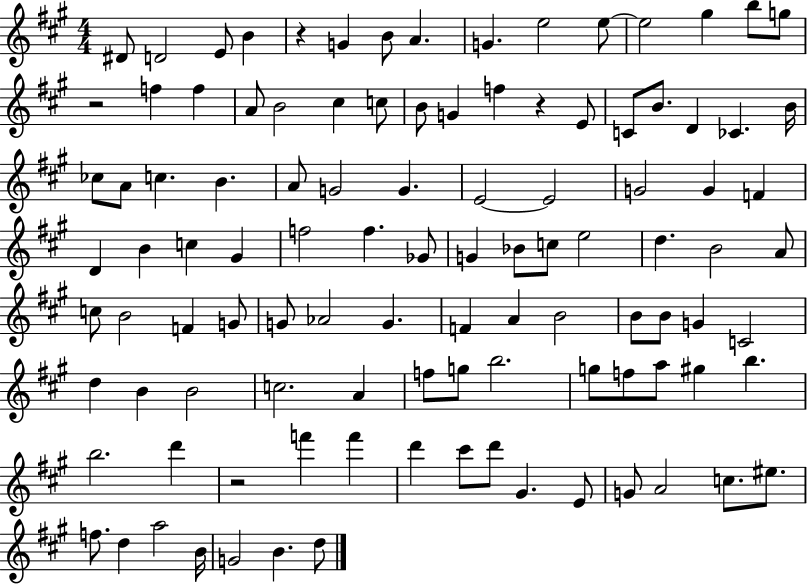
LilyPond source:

{
  \clef treble
  \numericTimeSignature
  \time 4/4
  \key a \major
  dis'8 d'2 e'8 b'4 | r4 g'4 b'8 a'4. | g'4. e''2 e''8~ | e''2 gis''4 b''8 g''8 | \break r2 f''4 f''4 | a'8 b'2 cis''4 c''8 | b'8 g'4 f''4 r4 e'8 | c'8 b'8. d'4 ces'4. b'16 | \break ces''8 a'8 c''4. b'4. | a'8 g'2 g'4. | e'2~ e'2 | g'2 g'4 f'4 | \break d'4 b'4 c''4 gis'4 | f''2 f''4. ges'8 | g'4 bes'8 c''8 e''2 | d''4. b'2 a'8 | \break c''8 b'2 f'4 g'8 | g'8 aes'2 g'4. | f'4 a'4 b'2 | b'8 b'8 g'4 c'2 | \break d''4 b'4 b'2 | c''2. a'4 | f''8 g''8 b''2. | g''8 f''8 a''8 gis''4 b''4. | \break b''2. d'''4 | r2 f'''4 f'''4 | d'''4 cis'''8 d'''8 gis'4. e'8 | g'8 a'2 c''8. eis''8. | \break f''8. d''4 a''2 b'16 | g'2 b'4. d''8 | \bar "|."
}